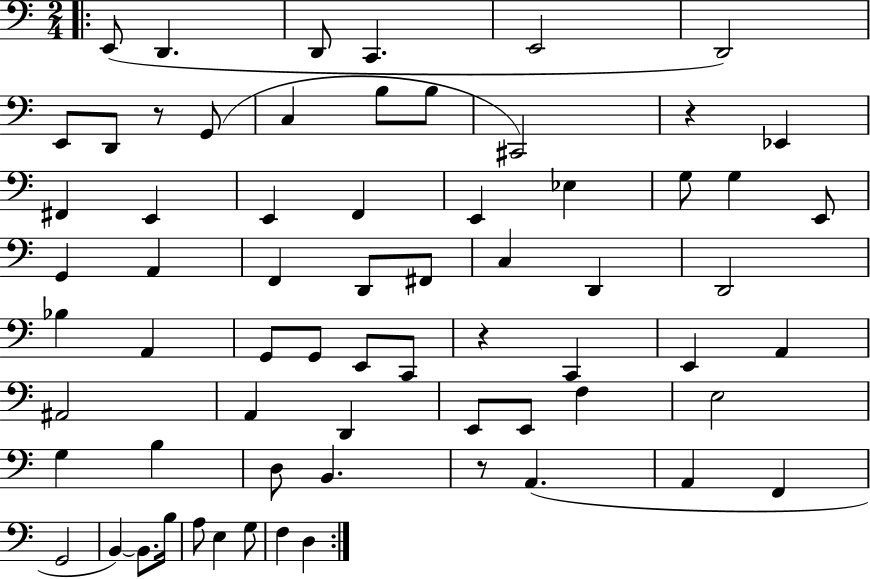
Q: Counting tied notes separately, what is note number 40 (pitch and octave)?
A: A2